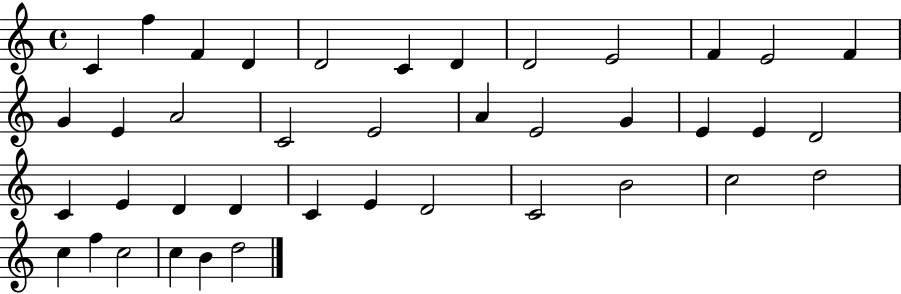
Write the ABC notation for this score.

X:1
T:
M:C
L:1/8
K:C
C2 f2 F2 D2 | D4 C2 D2 | D4 E4 | F2 E4 F2 |
G2 E2 A4 | C4 E4 | A2 E4 G2 | E2 E2 D4 |
C2 E2 D2 D2 | C2 E2 D4 | C4 B4 | c4 d4 |
c2 f2 c4 | c2 B2 d4 |]